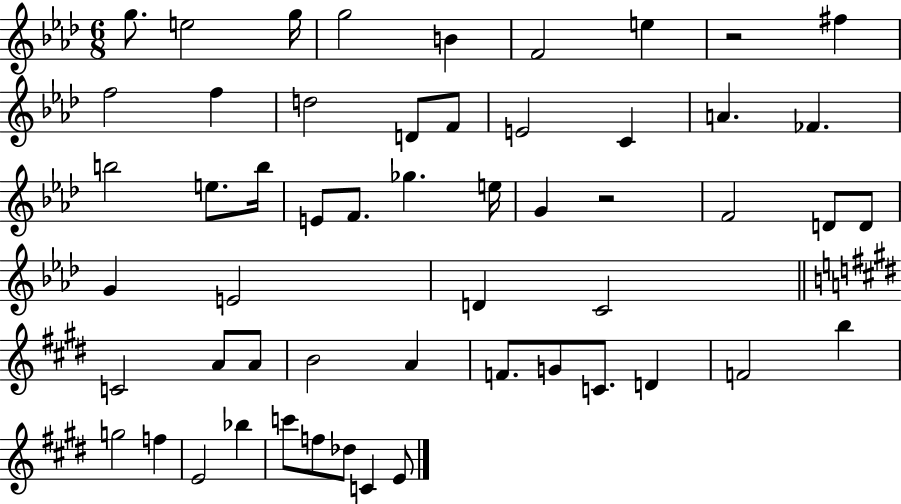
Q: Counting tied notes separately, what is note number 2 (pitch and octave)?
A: E5